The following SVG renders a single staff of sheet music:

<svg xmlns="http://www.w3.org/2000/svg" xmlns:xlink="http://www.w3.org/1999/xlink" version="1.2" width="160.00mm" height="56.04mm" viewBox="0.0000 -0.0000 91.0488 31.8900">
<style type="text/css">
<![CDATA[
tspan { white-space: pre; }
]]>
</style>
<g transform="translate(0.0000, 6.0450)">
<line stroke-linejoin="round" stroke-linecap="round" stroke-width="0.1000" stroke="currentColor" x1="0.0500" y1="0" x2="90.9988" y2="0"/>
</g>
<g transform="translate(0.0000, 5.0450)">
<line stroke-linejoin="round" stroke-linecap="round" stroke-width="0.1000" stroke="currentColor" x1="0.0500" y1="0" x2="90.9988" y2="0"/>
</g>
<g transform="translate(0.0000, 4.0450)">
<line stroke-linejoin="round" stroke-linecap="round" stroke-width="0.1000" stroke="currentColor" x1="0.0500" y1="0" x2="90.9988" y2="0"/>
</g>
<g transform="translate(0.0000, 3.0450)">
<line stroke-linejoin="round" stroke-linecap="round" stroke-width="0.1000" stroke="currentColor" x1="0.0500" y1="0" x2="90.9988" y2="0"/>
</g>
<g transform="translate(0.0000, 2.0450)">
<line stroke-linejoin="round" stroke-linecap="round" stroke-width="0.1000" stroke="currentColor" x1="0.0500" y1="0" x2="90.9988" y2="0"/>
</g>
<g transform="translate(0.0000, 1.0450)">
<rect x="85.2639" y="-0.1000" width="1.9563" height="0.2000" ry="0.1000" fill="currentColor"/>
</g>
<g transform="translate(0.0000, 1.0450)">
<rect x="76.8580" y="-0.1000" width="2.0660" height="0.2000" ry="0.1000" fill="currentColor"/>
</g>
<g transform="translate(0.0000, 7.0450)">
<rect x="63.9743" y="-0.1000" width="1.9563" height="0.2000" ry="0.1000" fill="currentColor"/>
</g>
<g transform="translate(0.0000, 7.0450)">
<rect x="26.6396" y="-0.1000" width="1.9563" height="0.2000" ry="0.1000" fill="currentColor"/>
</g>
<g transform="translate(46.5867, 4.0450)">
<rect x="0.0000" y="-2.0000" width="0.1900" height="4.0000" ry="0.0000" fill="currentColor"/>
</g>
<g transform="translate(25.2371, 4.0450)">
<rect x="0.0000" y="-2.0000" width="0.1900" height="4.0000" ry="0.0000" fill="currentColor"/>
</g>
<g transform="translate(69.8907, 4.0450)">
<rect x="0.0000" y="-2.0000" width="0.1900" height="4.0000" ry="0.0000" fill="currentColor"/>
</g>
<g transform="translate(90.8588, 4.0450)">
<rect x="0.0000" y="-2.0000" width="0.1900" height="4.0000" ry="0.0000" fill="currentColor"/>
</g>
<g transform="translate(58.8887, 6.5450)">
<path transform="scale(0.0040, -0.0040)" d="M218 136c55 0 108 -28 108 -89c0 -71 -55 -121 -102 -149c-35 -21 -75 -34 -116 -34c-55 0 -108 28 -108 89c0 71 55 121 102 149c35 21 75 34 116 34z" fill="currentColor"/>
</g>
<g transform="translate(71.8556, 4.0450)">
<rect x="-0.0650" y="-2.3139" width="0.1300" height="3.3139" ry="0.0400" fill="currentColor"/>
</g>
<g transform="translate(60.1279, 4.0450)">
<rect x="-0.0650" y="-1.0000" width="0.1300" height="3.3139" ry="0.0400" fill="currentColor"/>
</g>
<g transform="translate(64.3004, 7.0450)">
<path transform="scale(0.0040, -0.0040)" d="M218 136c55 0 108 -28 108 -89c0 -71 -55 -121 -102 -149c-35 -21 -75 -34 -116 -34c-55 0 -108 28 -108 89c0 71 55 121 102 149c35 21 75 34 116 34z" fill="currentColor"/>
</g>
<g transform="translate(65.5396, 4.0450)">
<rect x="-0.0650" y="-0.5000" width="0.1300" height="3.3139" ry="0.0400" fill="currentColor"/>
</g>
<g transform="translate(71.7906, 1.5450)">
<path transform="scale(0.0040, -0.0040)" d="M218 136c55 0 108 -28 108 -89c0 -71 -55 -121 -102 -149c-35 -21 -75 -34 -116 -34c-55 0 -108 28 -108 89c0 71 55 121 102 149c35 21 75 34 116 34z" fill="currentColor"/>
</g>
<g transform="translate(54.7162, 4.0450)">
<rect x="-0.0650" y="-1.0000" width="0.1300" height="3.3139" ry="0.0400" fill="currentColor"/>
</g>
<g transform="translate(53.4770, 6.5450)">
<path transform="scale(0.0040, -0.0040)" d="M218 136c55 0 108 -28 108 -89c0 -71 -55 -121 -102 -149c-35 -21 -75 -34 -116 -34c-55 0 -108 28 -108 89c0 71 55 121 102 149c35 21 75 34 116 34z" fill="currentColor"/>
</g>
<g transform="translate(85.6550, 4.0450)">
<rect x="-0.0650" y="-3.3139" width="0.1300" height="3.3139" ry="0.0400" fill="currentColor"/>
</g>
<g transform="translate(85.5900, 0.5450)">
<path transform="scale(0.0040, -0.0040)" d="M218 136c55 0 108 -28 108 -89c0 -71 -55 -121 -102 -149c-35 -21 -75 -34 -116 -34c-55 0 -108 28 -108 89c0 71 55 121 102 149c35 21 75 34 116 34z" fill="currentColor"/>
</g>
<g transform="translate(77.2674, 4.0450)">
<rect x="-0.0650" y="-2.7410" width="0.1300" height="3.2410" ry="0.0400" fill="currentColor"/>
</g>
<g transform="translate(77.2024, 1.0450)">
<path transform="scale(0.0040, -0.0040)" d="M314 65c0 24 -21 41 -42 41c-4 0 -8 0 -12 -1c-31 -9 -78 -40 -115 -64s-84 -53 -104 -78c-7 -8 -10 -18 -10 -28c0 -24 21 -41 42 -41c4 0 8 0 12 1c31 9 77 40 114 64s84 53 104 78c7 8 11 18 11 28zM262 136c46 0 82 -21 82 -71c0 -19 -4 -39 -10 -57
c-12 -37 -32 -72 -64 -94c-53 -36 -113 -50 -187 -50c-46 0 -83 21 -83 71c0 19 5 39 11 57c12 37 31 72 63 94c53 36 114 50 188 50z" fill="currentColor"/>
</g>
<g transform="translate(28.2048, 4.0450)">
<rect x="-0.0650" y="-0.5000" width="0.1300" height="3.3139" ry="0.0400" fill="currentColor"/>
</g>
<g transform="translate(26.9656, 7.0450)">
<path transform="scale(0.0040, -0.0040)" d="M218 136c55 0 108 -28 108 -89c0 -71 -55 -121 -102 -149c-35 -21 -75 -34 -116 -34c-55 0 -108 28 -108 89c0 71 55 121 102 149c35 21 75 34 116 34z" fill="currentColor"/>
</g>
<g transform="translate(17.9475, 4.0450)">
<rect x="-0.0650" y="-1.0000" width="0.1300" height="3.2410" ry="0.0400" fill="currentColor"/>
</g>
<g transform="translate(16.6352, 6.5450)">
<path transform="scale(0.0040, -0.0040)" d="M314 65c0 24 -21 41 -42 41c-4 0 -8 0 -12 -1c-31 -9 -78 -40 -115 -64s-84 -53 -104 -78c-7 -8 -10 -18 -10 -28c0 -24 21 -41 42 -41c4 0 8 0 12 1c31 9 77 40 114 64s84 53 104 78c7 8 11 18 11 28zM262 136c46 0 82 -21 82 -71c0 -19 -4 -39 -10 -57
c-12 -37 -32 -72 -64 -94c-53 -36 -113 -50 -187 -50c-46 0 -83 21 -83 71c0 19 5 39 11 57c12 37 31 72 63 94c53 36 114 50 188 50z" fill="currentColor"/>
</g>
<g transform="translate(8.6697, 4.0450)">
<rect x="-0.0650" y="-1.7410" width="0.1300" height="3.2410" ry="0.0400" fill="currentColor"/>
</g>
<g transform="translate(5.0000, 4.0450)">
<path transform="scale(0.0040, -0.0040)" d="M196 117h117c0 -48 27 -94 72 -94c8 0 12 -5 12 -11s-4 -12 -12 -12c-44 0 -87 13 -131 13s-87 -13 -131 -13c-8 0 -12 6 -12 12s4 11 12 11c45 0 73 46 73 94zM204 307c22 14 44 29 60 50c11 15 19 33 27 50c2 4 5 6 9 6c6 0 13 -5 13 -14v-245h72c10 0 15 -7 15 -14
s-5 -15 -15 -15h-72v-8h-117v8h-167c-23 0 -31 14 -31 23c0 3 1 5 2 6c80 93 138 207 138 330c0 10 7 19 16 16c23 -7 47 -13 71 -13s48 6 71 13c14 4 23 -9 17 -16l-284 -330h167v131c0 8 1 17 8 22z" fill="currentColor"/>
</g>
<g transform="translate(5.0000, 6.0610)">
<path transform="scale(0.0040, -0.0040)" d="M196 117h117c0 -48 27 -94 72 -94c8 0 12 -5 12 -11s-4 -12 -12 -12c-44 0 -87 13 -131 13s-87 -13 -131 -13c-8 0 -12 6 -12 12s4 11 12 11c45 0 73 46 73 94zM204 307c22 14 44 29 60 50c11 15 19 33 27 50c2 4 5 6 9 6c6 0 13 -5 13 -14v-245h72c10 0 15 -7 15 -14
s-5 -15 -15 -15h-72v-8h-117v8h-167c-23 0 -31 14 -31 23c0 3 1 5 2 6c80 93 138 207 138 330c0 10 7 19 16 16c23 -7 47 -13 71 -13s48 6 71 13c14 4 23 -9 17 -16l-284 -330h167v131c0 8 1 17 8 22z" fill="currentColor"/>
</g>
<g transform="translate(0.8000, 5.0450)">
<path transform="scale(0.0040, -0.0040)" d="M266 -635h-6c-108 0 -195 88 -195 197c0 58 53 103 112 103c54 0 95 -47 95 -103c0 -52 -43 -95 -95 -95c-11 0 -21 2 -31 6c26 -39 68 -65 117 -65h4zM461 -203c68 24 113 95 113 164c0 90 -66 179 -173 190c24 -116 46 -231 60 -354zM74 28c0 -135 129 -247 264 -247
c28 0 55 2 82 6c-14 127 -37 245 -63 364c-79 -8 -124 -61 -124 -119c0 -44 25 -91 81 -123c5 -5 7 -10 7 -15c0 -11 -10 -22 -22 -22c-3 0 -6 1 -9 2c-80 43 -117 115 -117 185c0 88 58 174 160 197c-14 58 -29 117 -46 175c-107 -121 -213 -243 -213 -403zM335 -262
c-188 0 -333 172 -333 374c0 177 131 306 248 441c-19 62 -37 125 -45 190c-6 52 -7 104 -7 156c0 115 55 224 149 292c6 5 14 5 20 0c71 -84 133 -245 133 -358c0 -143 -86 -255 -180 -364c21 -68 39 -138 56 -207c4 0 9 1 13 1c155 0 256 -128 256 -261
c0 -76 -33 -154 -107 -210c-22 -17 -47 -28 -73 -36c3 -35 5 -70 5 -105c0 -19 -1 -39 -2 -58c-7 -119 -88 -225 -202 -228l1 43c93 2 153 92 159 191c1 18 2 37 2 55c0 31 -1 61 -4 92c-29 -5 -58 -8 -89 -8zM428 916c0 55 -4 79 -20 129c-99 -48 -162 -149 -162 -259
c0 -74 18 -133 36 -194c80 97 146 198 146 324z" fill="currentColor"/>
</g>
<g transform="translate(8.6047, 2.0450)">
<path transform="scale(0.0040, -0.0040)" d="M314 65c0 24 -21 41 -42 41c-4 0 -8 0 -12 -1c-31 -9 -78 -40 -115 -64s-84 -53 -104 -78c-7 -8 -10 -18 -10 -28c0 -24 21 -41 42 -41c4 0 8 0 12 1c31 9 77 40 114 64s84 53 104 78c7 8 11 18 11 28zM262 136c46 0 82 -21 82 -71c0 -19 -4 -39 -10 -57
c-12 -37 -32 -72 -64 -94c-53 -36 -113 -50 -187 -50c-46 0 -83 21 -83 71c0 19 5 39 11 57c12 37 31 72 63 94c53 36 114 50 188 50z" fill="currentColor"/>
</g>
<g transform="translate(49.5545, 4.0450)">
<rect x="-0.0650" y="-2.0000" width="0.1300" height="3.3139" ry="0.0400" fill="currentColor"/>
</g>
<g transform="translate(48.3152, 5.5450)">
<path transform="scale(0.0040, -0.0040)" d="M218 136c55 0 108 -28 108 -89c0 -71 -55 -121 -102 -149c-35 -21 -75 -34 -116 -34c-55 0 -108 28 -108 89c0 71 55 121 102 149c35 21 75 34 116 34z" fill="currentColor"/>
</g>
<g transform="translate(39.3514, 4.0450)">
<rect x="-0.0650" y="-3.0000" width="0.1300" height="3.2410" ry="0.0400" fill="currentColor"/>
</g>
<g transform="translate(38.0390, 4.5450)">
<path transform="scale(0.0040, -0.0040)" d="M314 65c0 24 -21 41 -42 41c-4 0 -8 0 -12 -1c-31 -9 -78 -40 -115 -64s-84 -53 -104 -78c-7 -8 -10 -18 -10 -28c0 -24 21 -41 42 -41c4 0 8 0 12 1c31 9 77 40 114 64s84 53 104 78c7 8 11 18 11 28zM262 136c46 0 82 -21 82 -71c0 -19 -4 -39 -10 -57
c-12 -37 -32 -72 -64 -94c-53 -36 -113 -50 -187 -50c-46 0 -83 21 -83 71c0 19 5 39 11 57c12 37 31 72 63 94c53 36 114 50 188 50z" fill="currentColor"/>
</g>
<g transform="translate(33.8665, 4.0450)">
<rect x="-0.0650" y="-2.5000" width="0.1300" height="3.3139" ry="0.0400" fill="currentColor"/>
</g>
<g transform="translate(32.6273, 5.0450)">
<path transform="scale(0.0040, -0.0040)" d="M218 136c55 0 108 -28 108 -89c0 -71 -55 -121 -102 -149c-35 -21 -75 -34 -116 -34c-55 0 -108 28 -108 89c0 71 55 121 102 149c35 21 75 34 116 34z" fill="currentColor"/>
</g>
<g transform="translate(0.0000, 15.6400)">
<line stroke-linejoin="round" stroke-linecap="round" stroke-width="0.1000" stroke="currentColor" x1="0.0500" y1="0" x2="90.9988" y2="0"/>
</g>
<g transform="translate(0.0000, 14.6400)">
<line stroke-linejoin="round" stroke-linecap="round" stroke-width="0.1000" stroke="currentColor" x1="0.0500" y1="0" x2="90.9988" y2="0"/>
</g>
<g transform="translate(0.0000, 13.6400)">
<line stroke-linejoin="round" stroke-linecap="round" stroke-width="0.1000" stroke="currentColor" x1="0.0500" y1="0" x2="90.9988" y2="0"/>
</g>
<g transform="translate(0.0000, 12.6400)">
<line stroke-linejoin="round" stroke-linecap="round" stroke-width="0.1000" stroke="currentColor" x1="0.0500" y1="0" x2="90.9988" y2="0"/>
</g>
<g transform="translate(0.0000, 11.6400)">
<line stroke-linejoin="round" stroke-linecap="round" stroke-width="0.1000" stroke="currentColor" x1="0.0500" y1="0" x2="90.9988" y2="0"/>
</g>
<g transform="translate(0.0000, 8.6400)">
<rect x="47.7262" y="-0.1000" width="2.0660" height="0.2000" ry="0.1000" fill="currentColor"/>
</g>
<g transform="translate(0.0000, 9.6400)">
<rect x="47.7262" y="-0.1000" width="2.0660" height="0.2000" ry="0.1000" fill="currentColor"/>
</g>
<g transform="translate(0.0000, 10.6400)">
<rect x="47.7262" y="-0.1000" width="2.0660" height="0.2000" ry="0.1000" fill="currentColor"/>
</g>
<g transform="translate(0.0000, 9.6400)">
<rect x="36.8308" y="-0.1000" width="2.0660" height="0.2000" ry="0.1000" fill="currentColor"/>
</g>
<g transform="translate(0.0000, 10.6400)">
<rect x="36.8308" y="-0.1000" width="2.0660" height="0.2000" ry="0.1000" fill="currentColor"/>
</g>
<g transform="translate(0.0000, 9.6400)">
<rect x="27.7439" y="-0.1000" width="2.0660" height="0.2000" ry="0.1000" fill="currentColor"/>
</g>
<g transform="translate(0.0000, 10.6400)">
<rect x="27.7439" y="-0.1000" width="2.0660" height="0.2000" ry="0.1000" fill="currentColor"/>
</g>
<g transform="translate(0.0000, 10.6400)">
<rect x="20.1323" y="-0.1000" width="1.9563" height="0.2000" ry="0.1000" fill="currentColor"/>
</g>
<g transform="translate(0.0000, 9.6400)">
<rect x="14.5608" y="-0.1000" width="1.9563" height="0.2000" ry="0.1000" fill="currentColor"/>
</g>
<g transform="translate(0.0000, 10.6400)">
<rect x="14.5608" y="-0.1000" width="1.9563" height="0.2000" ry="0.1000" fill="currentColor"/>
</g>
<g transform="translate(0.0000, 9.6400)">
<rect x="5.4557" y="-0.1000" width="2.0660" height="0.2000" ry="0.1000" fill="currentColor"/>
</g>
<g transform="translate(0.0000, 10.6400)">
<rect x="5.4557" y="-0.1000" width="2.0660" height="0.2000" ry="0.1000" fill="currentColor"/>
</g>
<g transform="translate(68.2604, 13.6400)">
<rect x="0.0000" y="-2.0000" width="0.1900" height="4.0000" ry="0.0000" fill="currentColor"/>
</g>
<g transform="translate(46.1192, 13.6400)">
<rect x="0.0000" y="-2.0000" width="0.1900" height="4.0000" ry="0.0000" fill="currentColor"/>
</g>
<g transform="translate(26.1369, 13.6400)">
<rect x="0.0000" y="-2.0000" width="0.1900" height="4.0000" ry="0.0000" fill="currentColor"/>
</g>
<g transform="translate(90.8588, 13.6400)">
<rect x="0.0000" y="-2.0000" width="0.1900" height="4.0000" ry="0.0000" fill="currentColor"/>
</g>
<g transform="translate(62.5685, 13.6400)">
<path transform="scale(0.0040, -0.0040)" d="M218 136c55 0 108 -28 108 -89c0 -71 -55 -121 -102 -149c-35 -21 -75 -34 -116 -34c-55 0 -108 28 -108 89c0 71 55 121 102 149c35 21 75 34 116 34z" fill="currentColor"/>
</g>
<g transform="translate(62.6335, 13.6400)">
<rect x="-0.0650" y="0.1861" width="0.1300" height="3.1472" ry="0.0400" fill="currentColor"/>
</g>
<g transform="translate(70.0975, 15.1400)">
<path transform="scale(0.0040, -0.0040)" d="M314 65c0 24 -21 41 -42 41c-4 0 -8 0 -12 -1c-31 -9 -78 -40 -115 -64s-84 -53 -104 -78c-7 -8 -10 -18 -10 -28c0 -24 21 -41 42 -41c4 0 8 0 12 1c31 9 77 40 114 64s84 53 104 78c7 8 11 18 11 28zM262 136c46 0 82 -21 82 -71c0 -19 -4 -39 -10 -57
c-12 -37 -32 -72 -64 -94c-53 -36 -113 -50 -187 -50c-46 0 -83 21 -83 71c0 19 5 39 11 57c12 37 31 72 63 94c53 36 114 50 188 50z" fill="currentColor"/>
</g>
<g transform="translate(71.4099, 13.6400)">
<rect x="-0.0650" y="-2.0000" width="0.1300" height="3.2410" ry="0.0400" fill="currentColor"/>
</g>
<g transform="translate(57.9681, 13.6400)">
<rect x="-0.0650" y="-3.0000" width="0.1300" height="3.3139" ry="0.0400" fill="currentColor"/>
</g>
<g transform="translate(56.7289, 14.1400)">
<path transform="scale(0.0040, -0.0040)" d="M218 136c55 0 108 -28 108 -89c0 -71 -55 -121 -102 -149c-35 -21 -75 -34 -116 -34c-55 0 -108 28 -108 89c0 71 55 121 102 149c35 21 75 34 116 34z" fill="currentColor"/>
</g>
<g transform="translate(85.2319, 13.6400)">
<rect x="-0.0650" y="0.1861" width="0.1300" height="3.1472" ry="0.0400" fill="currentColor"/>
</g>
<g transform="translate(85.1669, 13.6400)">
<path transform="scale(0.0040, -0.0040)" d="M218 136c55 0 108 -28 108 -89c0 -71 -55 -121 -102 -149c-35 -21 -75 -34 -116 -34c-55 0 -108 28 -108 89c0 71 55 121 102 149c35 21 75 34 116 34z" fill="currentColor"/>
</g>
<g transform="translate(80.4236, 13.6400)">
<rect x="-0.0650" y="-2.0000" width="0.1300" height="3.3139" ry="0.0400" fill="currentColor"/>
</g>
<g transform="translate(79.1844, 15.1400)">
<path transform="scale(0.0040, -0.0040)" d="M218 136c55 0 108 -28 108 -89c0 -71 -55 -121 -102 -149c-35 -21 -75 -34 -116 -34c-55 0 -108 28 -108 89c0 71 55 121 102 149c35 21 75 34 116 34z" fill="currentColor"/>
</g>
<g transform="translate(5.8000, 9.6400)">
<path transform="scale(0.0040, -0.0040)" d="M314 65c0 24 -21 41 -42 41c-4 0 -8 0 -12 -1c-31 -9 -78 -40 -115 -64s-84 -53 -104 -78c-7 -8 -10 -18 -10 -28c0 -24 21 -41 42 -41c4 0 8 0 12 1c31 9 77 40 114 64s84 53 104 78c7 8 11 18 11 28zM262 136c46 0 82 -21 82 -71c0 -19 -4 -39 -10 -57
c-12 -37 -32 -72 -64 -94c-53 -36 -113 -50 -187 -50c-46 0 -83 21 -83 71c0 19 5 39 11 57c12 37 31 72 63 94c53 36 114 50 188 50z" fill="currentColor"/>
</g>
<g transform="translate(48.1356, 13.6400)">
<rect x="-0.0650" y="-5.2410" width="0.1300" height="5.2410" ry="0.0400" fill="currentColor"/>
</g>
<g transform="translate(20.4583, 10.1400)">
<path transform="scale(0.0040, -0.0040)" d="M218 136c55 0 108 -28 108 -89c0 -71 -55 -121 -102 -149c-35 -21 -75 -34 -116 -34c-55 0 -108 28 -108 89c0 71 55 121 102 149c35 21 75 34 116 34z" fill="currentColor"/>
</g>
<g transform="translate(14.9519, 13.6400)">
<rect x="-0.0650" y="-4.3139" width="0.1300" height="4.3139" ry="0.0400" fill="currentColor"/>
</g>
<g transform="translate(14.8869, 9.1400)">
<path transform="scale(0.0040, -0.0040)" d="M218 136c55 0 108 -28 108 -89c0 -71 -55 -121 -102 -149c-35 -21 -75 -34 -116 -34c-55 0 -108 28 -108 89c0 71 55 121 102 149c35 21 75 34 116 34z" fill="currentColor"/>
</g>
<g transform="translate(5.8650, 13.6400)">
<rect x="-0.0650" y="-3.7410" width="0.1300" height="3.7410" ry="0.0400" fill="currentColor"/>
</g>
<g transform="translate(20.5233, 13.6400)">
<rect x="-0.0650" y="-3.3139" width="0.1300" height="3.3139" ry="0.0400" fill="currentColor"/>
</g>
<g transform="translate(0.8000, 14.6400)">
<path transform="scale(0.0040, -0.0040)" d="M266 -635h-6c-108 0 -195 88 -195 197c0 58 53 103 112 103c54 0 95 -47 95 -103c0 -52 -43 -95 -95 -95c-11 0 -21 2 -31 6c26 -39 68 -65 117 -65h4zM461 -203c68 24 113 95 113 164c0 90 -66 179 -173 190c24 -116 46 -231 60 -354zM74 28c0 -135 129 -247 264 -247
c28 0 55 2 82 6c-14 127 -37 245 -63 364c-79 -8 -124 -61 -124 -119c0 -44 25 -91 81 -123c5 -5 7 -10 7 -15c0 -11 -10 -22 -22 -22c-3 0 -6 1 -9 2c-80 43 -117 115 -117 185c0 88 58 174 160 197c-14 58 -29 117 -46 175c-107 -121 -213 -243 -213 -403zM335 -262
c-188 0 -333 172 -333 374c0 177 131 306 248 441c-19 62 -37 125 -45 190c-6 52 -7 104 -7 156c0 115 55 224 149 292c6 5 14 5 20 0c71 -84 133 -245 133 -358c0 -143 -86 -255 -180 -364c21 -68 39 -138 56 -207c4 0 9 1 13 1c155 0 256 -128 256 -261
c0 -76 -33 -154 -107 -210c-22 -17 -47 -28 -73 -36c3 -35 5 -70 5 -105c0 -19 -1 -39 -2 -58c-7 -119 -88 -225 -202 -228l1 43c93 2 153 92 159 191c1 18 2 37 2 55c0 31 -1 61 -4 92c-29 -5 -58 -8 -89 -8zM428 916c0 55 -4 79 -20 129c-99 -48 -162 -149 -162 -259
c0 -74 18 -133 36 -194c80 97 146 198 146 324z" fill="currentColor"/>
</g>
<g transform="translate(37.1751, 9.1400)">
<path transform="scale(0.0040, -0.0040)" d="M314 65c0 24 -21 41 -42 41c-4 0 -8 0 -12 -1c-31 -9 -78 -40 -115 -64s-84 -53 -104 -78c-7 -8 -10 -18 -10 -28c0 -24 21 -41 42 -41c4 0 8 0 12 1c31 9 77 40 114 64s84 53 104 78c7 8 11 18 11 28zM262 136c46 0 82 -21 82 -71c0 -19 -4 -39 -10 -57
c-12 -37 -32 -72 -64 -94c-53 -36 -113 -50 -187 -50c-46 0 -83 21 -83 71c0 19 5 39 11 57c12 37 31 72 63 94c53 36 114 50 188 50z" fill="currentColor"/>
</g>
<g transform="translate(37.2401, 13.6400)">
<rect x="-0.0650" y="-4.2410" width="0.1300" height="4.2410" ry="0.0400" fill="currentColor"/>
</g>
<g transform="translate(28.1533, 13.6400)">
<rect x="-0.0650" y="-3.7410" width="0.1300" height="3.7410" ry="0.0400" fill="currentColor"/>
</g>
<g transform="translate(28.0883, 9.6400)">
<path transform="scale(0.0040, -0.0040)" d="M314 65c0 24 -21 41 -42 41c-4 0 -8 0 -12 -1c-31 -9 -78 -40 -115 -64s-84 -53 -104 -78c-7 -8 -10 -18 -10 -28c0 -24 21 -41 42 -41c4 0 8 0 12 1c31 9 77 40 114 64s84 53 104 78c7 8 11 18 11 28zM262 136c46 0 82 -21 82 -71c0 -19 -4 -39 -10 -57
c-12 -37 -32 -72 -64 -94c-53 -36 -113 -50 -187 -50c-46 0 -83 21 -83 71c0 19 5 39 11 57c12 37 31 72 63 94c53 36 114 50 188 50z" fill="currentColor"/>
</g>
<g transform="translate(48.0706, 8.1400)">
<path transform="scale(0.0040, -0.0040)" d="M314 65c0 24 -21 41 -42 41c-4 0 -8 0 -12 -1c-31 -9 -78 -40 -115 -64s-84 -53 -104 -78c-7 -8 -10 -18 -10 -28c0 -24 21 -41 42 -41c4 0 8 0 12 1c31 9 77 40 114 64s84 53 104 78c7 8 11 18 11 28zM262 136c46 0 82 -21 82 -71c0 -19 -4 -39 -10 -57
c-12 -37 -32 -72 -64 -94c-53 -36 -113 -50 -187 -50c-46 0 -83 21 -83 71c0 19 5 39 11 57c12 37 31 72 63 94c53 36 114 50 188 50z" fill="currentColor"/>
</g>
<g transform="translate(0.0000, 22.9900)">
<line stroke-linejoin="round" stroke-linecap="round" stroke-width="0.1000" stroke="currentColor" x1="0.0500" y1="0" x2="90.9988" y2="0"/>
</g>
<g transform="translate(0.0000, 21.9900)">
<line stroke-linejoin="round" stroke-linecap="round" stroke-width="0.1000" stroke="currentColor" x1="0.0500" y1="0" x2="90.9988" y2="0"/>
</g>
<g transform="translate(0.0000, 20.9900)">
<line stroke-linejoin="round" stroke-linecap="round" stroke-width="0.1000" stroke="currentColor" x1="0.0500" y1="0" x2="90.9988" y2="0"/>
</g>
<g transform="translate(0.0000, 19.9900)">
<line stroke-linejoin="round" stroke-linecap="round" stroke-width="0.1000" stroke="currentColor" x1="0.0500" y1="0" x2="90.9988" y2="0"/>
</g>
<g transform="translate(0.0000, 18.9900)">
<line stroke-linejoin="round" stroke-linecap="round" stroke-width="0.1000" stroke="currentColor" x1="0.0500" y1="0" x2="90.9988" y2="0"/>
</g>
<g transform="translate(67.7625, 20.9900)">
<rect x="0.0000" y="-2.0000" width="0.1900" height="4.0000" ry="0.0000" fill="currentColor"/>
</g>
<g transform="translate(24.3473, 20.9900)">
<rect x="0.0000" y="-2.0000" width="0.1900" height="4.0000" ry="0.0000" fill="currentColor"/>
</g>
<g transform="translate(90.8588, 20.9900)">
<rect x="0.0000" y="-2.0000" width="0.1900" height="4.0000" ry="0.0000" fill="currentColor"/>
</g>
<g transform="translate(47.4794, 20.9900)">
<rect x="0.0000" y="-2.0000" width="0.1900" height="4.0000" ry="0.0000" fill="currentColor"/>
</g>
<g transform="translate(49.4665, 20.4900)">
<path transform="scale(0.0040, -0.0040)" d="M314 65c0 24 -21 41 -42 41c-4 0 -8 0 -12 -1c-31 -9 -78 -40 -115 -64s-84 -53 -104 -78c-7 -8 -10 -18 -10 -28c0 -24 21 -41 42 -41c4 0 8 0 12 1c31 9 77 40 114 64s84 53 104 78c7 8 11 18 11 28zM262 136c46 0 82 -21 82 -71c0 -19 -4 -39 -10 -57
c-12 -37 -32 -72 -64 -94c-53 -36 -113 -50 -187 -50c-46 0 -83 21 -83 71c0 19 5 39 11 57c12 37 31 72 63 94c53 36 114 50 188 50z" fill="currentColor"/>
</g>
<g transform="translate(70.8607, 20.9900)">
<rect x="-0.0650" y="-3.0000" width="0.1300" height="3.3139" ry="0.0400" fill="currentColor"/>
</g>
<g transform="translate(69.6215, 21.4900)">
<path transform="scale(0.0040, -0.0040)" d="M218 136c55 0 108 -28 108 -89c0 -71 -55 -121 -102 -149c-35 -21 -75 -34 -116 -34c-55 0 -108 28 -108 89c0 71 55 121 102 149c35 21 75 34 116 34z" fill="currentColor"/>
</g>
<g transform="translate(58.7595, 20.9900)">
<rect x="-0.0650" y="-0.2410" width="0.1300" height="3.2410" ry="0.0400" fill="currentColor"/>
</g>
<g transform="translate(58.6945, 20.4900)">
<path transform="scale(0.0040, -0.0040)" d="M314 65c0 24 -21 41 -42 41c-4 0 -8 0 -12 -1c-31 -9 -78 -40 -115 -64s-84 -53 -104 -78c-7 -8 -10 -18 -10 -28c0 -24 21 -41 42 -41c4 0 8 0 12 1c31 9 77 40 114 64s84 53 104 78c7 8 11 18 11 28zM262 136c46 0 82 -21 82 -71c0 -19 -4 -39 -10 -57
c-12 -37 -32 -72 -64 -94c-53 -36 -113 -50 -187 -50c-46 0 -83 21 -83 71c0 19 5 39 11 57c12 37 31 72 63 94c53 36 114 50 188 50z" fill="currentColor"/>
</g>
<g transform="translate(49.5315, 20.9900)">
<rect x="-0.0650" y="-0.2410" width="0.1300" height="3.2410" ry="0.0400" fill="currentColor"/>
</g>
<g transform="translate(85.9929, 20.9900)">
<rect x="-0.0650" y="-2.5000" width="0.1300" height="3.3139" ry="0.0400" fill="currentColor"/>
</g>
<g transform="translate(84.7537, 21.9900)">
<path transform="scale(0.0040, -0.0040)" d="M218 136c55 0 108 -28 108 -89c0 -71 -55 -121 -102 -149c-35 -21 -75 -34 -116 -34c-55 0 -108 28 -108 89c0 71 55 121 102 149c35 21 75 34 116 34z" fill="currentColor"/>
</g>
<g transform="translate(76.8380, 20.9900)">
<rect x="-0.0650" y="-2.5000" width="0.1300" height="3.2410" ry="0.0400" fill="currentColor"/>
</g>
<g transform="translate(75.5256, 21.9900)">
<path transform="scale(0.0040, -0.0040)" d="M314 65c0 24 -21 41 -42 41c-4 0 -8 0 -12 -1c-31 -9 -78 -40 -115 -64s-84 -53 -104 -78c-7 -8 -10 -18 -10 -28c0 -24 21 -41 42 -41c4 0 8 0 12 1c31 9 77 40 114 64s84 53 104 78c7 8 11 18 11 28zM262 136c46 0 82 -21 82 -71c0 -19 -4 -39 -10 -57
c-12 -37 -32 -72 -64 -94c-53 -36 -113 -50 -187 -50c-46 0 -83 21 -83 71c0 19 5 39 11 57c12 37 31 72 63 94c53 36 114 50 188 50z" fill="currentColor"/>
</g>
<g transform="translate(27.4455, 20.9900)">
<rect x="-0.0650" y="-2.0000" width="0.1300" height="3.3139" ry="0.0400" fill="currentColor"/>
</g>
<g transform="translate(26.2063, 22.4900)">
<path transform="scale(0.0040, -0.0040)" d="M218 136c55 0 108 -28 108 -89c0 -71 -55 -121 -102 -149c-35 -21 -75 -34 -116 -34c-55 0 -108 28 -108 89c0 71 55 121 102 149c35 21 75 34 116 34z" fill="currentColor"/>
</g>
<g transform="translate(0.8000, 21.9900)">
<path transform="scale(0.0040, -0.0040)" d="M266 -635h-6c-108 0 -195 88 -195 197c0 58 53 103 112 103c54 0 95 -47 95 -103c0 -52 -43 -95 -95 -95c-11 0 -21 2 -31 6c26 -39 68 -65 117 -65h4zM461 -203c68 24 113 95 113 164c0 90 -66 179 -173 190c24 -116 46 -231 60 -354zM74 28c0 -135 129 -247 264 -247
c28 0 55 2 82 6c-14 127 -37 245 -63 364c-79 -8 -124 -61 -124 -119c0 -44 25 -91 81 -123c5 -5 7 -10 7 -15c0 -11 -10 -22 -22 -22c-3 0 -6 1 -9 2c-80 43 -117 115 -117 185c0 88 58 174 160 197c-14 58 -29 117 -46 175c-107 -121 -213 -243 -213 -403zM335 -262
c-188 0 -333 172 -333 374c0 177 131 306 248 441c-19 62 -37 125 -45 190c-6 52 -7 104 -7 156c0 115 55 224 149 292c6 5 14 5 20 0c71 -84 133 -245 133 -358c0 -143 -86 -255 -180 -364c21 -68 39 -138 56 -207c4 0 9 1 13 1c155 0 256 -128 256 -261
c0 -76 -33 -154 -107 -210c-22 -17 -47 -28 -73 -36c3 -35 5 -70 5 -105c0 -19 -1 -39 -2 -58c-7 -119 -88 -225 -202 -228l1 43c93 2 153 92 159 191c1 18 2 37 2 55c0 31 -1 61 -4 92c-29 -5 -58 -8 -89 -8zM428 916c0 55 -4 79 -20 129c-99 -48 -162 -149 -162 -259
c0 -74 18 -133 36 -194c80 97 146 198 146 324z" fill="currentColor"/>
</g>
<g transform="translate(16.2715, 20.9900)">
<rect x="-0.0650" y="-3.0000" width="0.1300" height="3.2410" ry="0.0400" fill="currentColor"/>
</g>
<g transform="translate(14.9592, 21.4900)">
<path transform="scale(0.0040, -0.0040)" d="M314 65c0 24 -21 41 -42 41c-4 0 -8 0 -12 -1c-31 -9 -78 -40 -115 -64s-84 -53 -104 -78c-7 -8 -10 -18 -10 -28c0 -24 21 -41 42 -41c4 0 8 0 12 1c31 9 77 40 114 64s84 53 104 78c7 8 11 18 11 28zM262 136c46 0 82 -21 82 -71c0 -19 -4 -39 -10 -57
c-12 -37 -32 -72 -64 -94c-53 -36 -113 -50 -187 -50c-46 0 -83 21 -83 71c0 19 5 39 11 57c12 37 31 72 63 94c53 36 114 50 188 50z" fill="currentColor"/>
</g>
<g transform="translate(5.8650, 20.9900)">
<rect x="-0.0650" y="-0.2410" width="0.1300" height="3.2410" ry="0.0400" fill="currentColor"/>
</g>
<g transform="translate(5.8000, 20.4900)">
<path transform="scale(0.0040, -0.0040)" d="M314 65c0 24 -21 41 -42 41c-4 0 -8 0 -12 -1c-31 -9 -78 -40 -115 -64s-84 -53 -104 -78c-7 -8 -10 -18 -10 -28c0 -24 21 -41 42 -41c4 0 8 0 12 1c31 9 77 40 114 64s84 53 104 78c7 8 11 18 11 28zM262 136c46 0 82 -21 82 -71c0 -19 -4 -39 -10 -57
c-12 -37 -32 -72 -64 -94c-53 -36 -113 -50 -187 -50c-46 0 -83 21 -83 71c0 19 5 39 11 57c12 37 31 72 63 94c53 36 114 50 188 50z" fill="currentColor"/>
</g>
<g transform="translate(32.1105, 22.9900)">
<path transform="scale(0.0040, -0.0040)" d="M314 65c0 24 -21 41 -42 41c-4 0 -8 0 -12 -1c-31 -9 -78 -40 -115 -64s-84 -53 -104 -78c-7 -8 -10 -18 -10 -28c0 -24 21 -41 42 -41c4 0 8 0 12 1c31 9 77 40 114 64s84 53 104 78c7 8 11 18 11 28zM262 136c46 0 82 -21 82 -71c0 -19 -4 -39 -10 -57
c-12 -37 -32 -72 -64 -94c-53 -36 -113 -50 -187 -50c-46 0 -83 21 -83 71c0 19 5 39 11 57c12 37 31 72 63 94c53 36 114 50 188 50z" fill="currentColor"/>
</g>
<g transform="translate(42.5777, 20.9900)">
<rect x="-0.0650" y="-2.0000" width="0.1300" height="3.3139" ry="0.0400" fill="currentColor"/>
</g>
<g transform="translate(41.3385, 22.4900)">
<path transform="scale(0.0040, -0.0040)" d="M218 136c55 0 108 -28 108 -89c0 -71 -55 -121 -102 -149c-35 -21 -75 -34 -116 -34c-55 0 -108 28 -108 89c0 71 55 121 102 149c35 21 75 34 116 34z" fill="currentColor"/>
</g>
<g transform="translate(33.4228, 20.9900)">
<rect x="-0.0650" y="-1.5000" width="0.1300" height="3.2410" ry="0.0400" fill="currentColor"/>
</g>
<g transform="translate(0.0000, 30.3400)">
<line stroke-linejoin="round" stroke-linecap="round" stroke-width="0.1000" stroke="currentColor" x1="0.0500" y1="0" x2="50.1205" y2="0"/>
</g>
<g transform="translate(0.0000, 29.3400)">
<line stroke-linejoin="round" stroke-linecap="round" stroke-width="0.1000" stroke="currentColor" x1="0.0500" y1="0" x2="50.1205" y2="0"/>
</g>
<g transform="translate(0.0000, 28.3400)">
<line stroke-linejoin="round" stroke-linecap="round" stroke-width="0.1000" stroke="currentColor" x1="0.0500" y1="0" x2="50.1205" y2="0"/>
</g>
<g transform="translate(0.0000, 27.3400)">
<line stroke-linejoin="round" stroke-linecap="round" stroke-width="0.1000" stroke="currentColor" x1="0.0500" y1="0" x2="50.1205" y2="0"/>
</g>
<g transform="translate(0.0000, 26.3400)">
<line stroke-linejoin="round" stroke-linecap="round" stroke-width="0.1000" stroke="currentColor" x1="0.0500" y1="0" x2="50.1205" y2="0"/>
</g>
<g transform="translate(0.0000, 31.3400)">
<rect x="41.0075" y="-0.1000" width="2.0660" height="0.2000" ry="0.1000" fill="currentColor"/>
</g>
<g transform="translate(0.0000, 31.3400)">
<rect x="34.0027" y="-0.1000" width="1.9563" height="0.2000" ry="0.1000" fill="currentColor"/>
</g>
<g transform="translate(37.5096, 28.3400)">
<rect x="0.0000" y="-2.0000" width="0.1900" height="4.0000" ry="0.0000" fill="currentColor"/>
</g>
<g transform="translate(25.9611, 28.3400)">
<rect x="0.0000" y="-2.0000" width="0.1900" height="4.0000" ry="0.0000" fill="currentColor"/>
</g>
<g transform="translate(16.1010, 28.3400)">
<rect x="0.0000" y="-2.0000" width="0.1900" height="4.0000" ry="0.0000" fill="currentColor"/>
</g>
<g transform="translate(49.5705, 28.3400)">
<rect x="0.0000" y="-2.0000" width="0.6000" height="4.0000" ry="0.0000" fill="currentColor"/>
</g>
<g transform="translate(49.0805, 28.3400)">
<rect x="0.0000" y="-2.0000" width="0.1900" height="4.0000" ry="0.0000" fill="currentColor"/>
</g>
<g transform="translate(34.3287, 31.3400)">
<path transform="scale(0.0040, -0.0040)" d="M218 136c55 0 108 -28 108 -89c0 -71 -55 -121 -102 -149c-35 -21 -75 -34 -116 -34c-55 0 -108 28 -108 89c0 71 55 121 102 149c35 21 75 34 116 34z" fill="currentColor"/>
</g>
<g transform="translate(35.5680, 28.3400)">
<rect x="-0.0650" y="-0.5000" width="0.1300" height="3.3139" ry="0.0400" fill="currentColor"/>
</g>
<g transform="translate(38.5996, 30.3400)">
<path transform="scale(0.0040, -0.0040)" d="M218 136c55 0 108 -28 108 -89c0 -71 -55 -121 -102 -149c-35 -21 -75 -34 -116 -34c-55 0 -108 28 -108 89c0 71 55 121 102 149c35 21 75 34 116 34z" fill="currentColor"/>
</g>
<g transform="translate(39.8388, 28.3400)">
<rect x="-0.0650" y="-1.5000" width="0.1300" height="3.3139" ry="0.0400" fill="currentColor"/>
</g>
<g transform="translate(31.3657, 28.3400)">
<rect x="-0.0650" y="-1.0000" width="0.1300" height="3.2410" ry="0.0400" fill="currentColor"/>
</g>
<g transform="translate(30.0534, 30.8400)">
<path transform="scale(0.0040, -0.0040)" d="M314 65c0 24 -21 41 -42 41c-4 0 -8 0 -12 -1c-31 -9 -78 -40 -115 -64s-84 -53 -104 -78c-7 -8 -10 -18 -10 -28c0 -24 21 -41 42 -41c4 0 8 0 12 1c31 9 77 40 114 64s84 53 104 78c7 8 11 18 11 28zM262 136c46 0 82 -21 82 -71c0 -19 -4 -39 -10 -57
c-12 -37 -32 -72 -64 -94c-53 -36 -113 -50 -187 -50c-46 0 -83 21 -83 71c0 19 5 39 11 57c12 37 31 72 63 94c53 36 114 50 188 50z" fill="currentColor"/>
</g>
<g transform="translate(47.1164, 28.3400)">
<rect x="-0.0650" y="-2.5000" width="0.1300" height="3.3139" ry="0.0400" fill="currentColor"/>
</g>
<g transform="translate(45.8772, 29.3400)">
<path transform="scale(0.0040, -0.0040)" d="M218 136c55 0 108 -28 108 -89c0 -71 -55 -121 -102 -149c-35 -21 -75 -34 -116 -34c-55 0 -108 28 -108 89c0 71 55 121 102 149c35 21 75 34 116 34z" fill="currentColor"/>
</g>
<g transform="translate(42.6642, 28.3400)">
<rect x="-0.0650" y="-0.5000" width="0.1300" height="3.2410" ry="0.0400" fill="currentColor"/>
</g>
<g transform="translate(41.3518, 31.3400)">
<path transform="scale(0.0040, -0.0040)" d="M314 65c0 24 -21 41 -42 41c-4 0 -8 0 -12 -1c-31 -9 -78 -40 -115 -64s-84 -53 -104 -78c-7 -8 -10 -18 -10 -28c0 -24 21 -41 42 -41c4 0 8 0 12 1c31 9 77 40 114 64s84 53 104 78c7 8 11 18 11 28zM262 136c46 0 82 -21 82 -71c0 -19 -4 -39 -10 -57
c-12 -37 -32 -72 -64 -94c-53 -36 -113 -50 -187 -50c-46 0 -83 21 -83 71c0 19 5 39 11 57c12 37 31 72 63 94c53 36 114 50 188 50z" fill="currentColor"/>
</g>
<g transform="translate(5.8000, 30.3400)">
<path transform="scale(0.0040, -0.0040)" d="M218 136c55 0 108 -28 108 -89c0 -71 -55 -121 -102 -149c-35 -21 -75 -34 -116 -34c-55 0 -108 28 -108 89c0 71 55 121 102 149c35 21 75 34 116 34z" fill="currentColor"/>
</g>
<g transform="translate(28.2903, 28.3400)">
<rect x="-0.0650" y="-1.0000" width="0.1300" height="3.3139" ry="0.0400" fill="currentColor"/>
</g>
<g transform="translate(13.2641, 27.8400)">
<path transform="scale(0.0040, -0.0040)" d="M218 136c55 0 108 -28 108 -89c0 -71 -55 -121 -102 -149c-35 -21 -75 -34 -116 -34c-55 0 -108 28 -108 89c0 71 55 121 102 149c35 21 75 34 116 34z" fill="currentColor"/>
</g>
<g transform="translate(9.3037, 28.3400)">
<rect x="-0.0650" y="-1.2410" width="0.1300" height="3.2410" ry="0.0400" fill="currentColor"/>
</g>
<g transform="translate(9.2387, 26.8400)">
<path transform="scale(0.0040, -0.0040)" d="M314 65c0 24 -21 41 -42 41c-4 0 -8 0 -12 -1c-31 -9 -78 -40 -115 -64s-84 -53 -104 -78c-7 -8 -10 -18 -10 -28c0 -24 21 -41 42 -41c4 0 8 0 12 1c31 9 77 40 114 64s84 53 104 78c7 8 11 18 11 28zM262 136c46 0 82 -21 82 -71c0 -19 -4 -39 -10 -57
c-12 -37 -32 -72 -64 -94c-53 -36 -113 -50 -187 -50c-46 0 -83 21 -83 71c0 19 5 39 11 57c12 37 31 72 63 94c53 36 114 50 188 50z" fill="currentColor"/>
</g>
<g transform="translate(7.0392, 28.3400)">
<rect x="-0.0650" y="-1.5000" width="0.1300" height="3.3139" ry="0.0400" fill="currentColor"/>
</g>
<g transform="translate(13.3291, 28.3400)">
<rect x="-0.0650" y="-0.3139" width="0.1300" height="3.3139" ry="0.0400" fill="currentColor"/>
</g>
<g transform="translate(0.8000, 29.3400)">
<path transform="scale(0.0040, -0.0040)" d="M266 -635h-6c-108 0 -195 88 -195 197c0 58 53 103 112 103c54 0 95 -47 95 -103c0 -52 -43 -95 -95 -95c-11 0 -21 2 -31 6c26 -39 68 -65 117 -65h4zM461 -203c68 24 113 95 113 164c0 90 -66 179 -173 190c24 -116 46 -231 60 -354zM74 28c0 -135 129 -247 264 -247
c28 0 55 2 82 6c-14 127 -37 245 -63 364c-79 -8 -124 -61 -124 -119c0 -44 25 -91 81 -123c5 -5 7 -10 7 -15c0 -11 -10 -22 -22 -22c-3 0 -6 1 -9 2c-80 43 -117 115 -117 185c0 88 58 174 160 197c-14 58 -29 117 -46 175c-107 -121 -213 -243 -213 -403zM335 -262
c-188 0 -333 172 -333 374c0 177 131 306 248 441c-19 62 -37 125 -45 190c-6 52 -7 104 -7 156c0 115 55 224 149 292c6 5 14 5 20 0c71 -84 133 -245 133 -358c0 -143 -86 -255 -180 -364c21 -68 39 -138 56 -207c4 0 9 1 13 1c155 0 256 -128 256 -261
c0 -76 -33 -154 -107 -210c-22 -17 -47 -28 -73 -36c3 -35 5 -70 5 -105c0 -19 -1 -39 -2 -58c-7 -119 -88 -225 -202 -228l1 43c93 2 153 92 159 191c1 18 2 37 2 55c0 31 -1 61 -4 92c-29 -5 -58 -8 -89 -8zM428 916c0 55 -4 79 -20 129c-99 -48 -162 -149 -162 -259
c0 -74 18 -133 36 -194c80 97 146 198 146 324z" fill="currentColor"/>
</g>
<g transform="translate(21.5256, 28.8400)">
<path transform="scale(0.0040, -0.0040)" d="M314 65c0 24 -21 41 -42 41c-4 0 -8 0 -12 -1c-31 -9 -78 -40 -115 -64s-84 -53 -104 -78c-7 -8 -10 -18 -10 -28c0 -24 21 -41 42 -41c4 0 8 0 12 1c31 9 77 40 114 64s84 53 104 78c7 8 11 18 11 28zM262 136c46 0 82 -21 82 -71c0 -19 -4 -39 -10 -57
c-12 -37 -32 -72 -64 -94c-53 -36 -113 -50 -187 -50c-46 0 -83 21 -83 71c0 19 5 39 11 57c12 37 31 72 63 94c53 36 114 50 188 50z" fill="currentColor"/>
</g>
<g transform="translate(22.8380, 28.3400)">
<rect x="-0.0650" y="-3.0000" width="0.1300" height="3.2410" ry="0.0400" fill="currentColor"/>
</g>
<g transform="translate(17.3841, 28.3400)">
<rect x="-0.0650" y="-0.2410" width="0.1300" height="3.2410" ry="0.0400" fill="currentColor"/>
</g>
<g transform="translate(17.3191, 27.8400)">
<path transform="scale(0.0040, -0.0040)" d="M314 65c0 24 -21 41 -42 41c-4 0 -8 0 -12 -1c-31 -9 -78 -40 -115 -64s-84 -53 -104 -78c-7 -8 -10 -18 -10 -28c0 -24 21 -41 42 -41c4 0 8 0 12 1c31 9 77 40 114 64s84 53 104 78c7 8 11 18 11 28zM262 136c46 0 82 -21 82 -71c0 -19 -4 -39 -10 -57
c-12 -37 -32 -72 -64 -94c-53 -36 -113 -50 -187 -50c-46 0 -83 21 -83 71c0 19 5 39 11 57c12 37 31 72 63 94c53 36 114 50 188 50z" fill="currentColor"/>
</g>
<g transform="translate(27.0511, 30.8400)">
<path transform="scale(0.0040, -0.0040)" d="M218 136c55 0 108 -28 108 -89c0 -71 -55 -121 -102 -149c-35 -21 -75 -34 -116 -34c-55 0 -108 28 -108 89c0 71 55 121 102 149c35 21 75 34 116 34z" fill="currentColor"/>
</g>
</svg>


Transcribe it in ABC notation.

X:1
T:
M:4/4
L:1/8
K:C
f4 D4 | C2 G2 A4 | F2 D2 D2 C2 | g2 a4 b2 |
c'4 d'2 b2 | c'4 d'4 | f'4 A2 B2 | F4 F2 B2 |
c4 A4 | F2 E4 F2 | c4 c4 | A2 G4 G2 |
E2 e4 c2 | c4 A4 | D2 D4 C2 | E2 C4 G2 |]